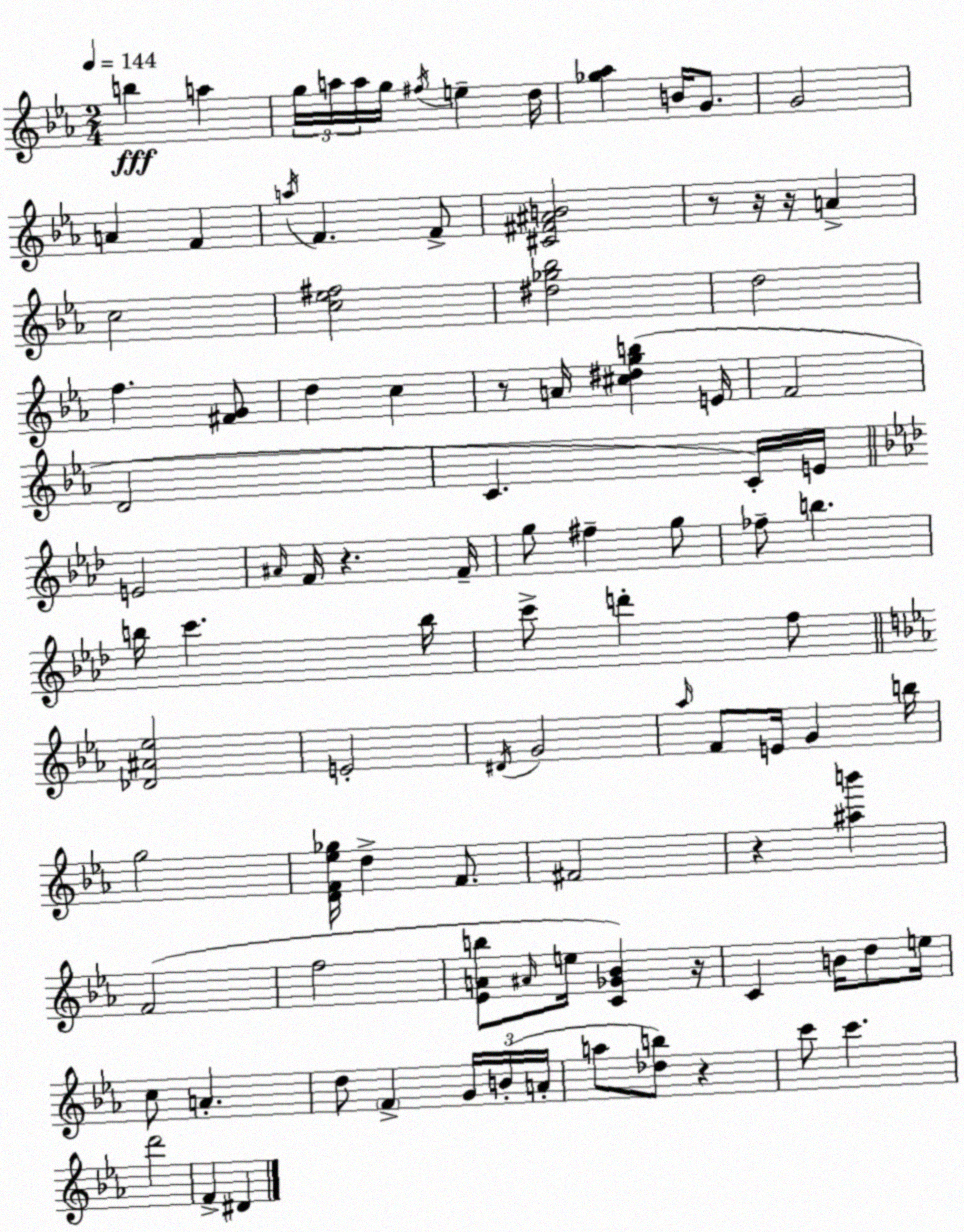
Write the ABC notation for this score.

X:1
T:
M:2/4
L:1/8
Q:1/4=144
K:Eb
!fff!=b2 =a2 | (3g/2 =a/2 =a/2 g/2 {/^f/2} !tenuto!=e2 d/2 | [_ga]2 =B/2 =G3/2 | G4 |
=A2 F2 | {/=a/2} F3 !accent!F | [^C^F^A=B]4 | z z/2 z/2 !accent!=A2 |
c4 | [ce^f]4 | [^d_gb]4 | d4 |
f3 [^FG] | d2 c2 | z =A/2 ([^c^dg=b]2 =E/2 | F4 |
D4 | C3 .C/2) =E/2 ||
K:Ab
=E4 | {^A/2} F/2 z3 !tenuto!F/2 | g !tenuto!^f2 g | !tenuto!_f =b3 |
=b/2 c'3 =b/2 | !accent!c' .=d'2 f ||
K:Cm
[_D^Ae]4 | .=E4 | {/^D/2} G4 | {a/2} F =E/2 G2 =b/2 |
g4 | [DFe_g]/2 !accent!d2 F3/2 | ^F4 | z2 [^a=b']2 |
(F4 | f4 | [E=A=b] {^A/2} =e/2 [C_G_B]2) z/2 | C2 =B/2 d =e/2 |
c .=A3 | d !accent!F2 (3G/2 (.=B/2 .=A/2 | =a [_d=b]) z2 | c' c'3 |
d'4 | !accent!F2 ^D2 |]